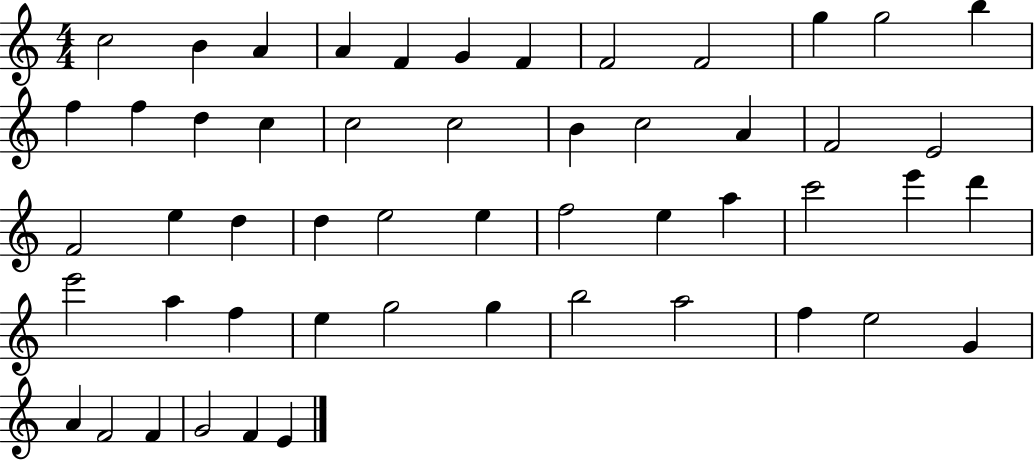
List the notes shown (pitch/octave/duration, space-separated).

C5/h B4/q A4/q A4/q F4/q G4/q F4/q F4/h F4/h G5/q G5/h B5/q F5/q F5/q D5/q C5/q C5/h C5/h B4/q C5/h A4/q F4/h E4/h F4/h E5/q D5/q D5/q E5/h E5/q F5/h E5/q A5/q C6/h E6/q D6/q E6/h A5/q F5/q E5/q G5/h G5/q B5/h A5/h F5/q E5/h G4/q A4/q F4/h F4/q G4/h F4/q E4/q